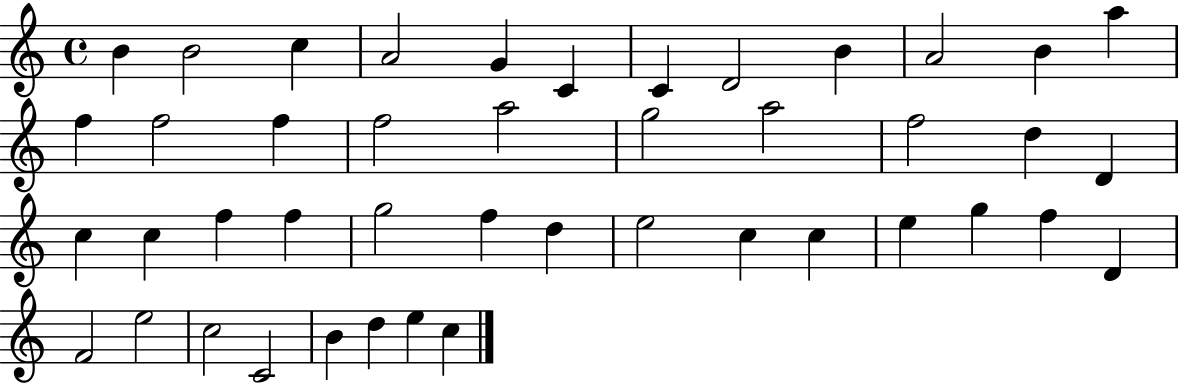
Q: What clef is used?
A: treble